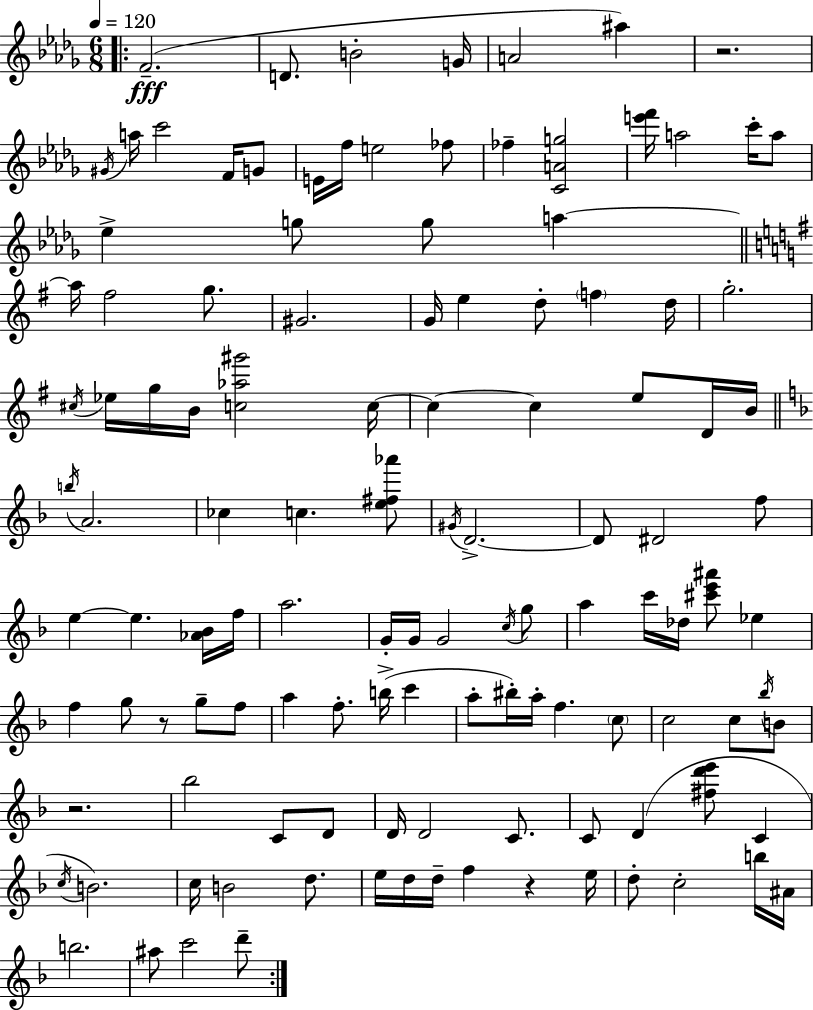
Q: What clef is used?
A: treble